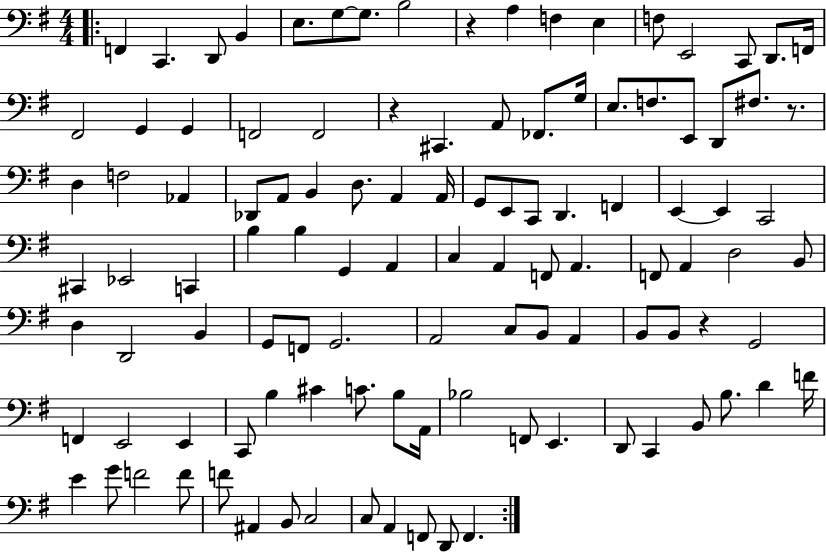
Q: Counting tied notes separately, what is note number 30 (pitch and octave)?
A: F#3